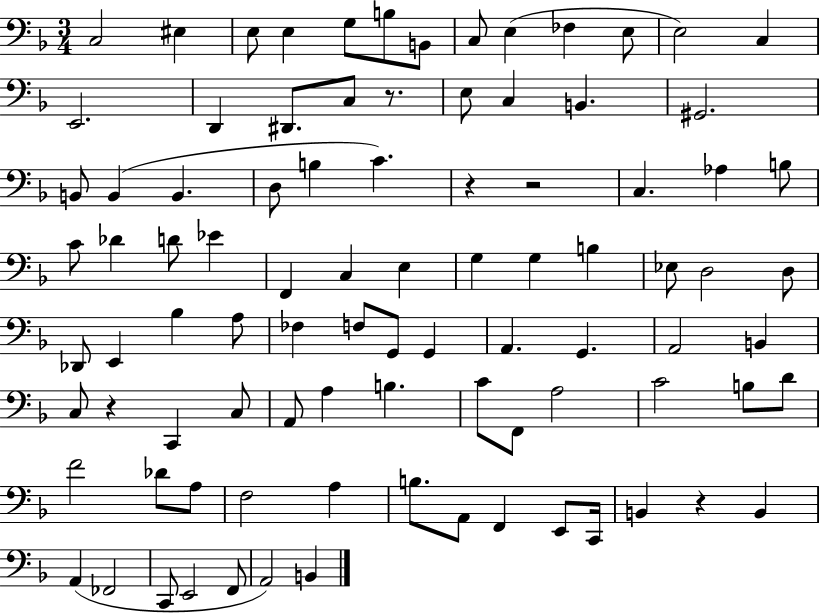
{
  \clef bass
  \numericTimeSignature
  \time 3/4
  \key f \major
  c2 eis4 | e8 e4 g8 b8 b,8 | c8 e4( fes4 e8 | e2) c4 | \break e,2. | d,4 dis,8. c8 r8. | e8 c4 b,4. | gis,2. | \break b,8 b,4( b,4. | d8 b4 c'4.) | r4 r2 | c4. aes4 b8 | \break c'8 des'4 d'8 ees'4 | f,4 c4 e4 | g4 g4 b4 | ees8 d2 d8 | \break des,8 e,4 bes4 a8 | fes4 f8 g,8 g,4 | a,4. g,4. | a,2 b,4 | \break c8 r4 c,4 c8 | a,8 a4 b4. | c'8 f,8 a2 | c'2 b8 d'8 | \break f'2 des'8 a8 | f2 a4 | b8. a,8 f,4 e,8 c,16 | b,4 r4 b,4 | \break a,4( fes,2 | c,8 e,2 f,8 | a,2) b,4 | \bar "|."
}